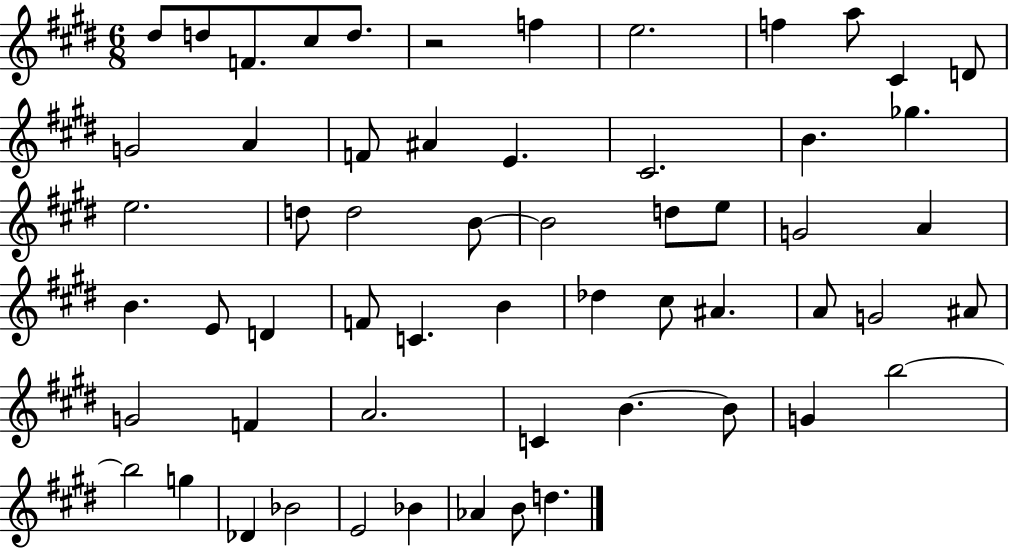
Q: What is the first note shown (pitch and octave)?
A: D#5